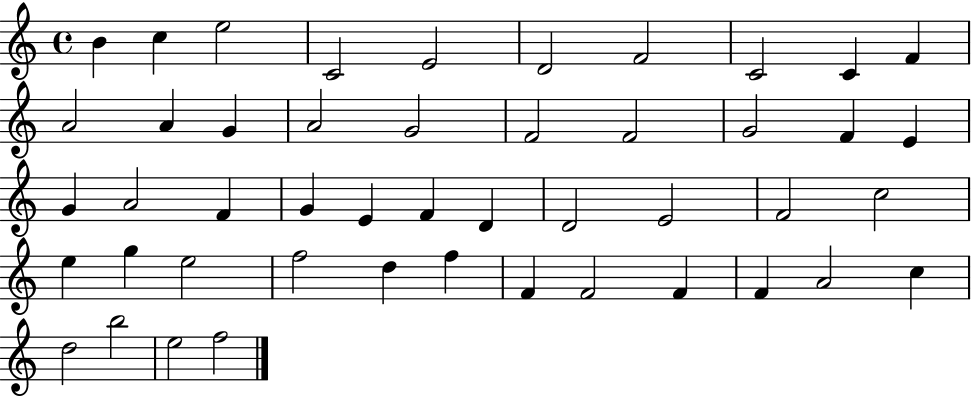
{
  \clef treble
  \time 4/4
  \defaultTimeSignature
  \key c \major
  b'4 c''4 e''2 | c'2 e'2 | d'2 f'2 | c'2 c'4 f'4 | \break a'2 a'4 g'4 | a'2 g'2 | f'2 f'2 | g'2 f'4 e'4 | \break g'4 a'2 f'4 | g'4 e'4 f'4 d'4 | d'2 e'2 | f'2 c''2 | \break e''4 g''4 e''2 | f''2 d''4 f''4 | f'4 f'2 f'4 | f'4 a'2 c''4 | \break d''2 b''2 | e''2 f''2 | \bar "|."
}